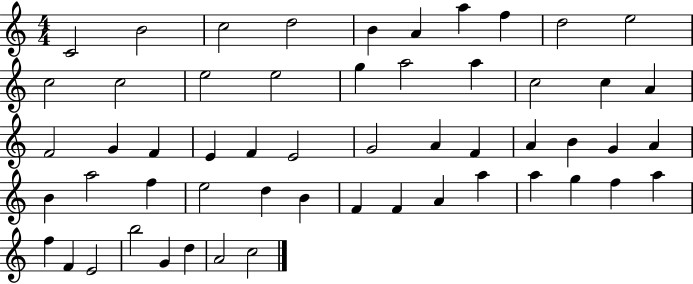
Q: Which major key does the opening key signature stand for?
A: C major